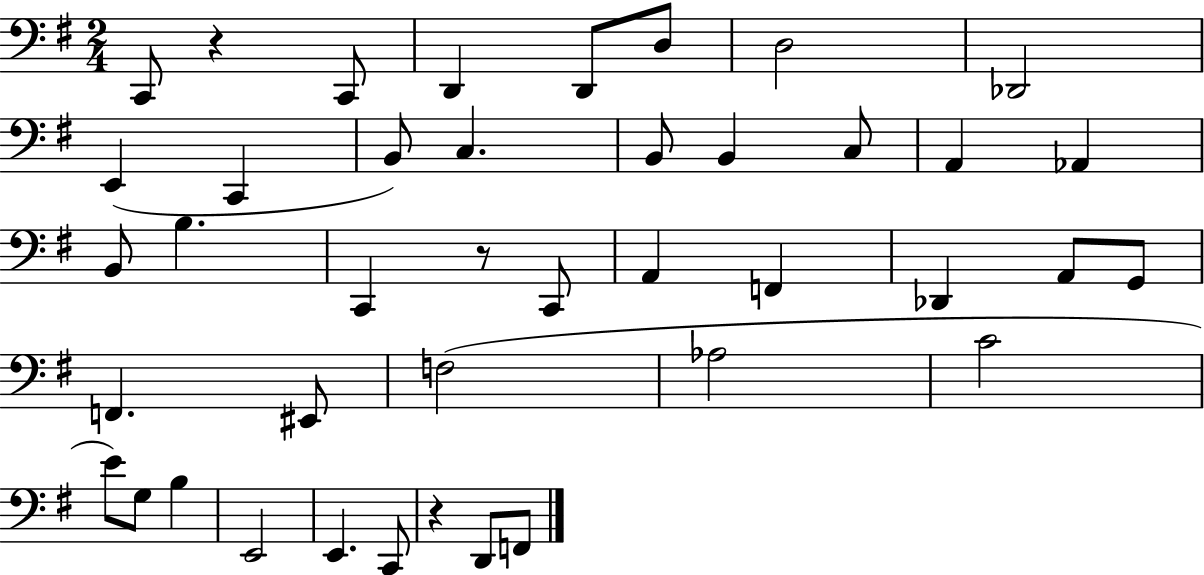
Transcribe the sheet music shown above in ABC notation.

X:1
T:
M:2/4
L:1/8
K:G clef=bass
C,, z2 C,, | D,,2 D,, D, | D,4 | _D,,4 |
(E,,2 C,,2 | B,,) C,3 | B,, B,,2 C, | A,,2 _A,,2 |
B,, B,3 | C,,2 z C,, | A,,2 =F,,2 | _D,,2 A,, G,, |
=F,,3 ^E,, | (=F,4 | _A,4 | C4 |
E) G, B,2 | E,,4 | E,,3 C,, | z2 D,, =F,, |]